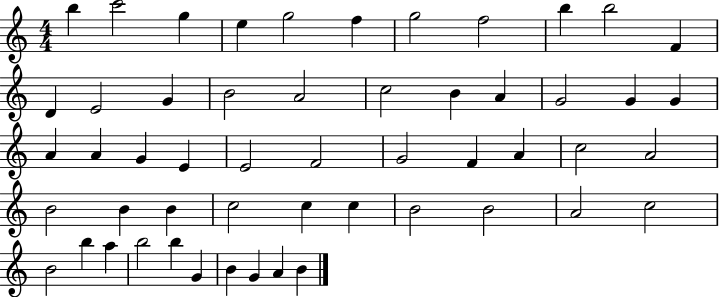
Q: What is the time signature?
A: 4/4